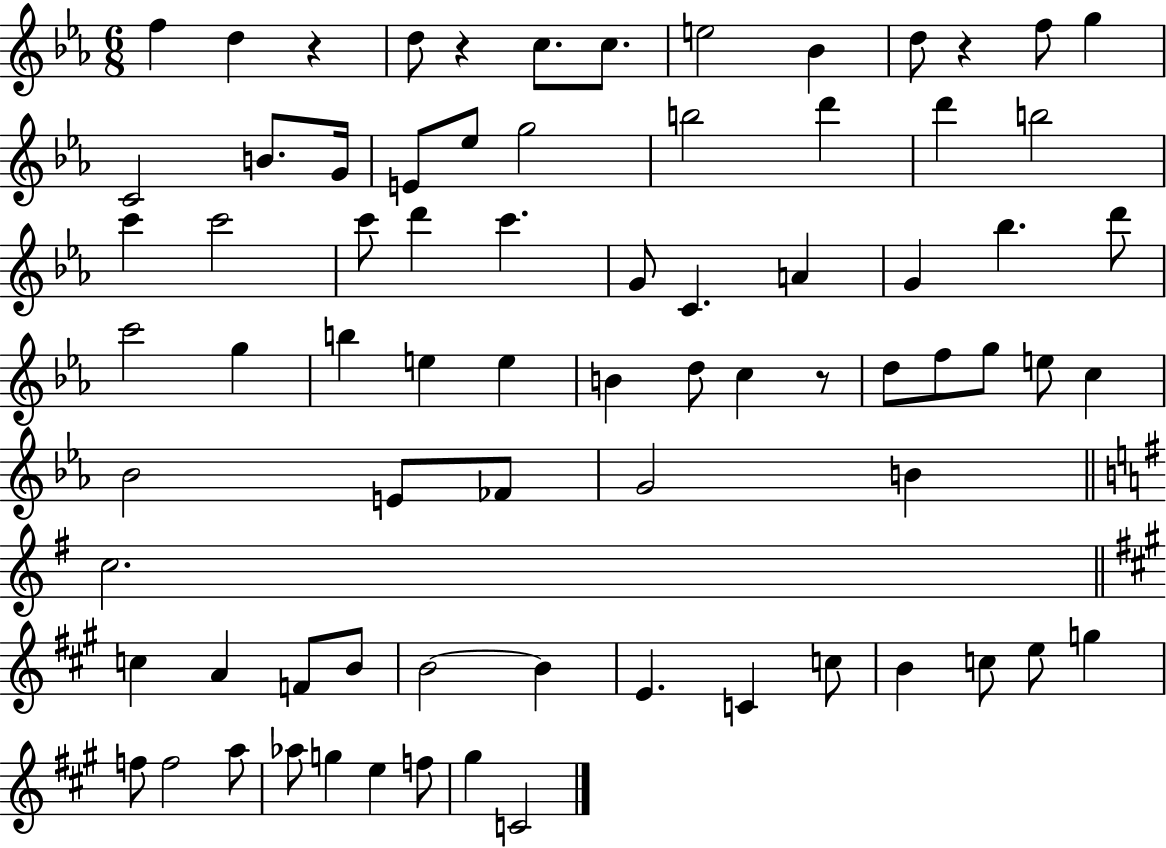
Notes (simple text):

F5/q D5/q R/q D5/e R/q C5/e. C5/e. E5/h Bb4/q D5/e R/q F5/e G5/q C4/h B4/e. G4/s E4/e Eb5/e G5/h B5/h D6/q D6/q B5/h C6/q C6/h C6/e D6/q C6/q. G4/e C4/q. A4/q G4/q Bb5/q. D6/e C6/h G5/q B5/q E5/q E5/q B4/q D5/e C5/q R/e D5/e F5/e G5/e E5/e C5/q Bb4/h E4/e Fb4/e G4/h B4/q C5/h. C5/q A4/q F4/e B4/e B4/h B4/q E4/q. C4/q C5/e B4/q C5/e E5/e G5/q F5/e F5/h A5/e Ab5/e G5/q E5/q F5/e G#5/q C4/h